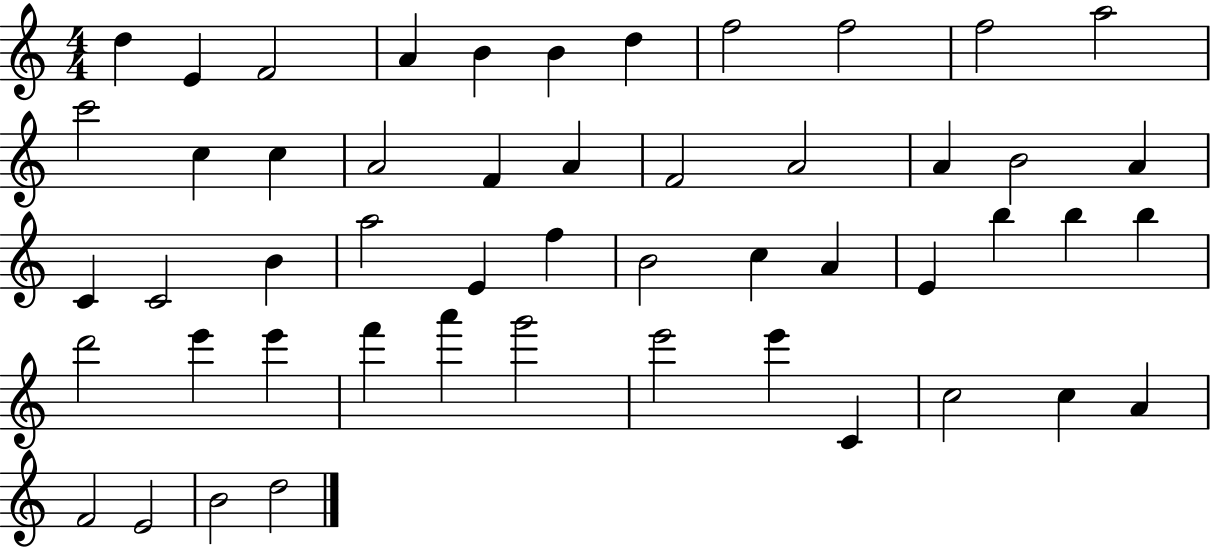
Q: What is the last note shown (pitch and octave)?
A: D5